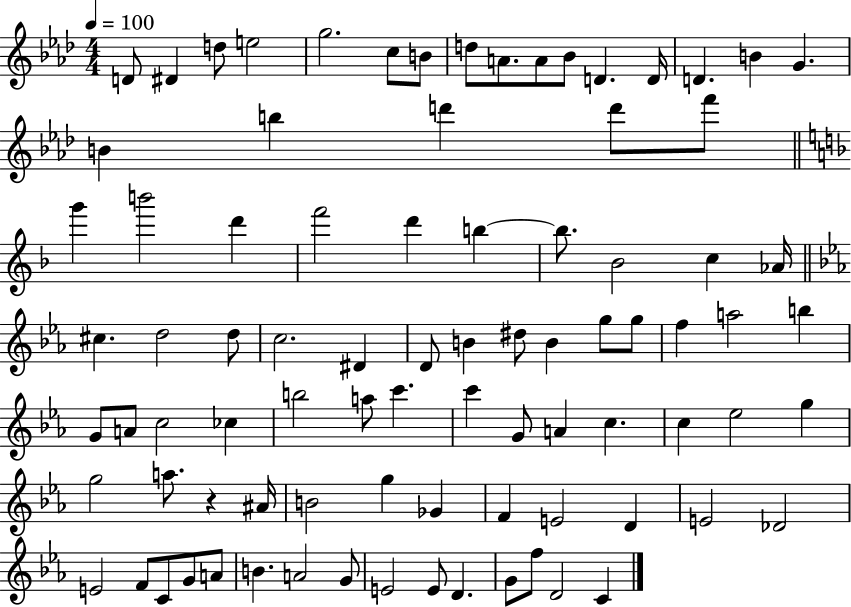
X:1
T:
M:4/4
L:1/8
Q:1/4=100
K:Ab
=D ^D2 =d =e4 | g6 c =B | =d =A3/2 =A B =D3 =D/2 | =D3 =B2 G3 |
=B2 =b2 =d'2 =d' f' ||
K:F
g'2 =b'4 d'2 | f'4 d'2 =b2- | =b3/2 _B4 c2 _A/2 ||
K:Eb
^c3 d4 d | c6 ^D2 | D =B2 ^d =B2 g g | f2 =a4 =b2 |
G =A c4 _c2 | =b4 =a c'3 | c'2 G =A2 c3 | c2 e4 g2 |
g4 =a3/2 z2 ^A/2 | =B4 g2 _G2 | F2 =E4 D2 | =E4 _D4 |
=E4 F C G =A | =B3 =A4 G | =E4 =E D3 | G f D4 C2 |]